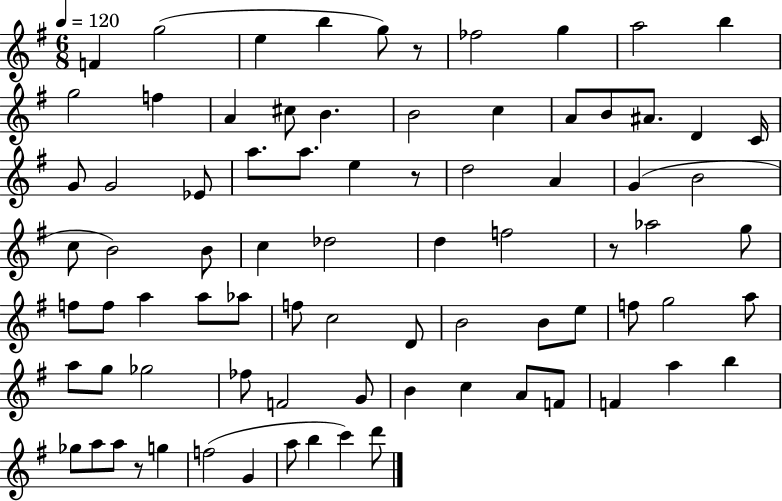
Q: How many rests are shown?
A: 4